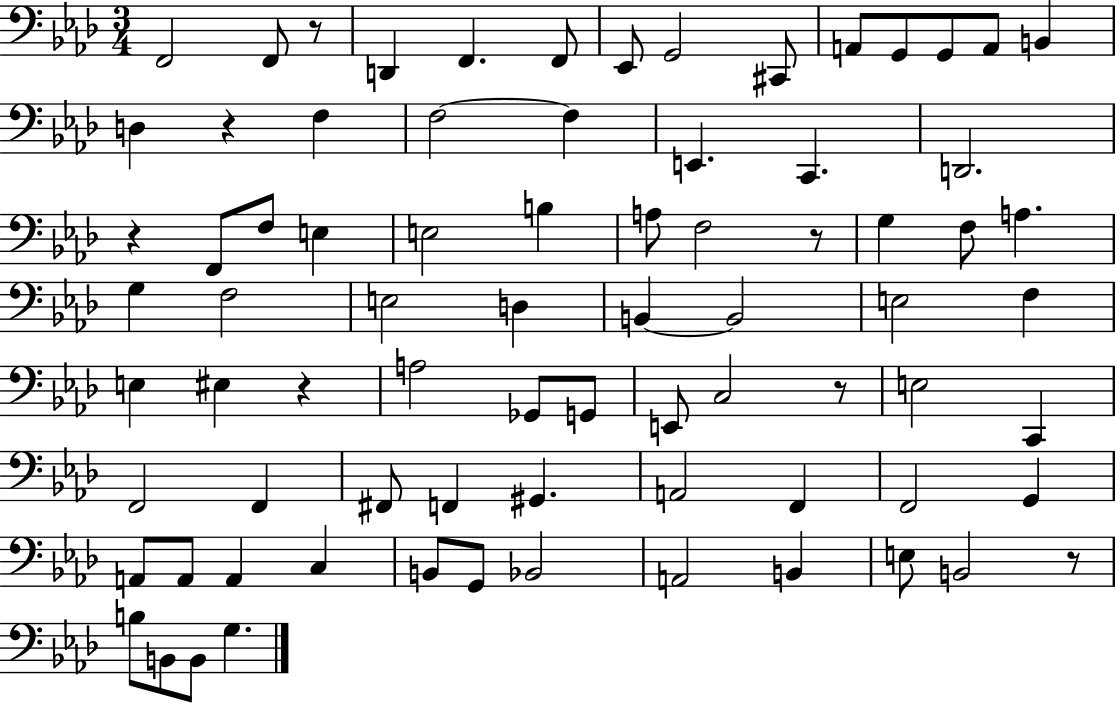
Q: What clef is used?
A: bass